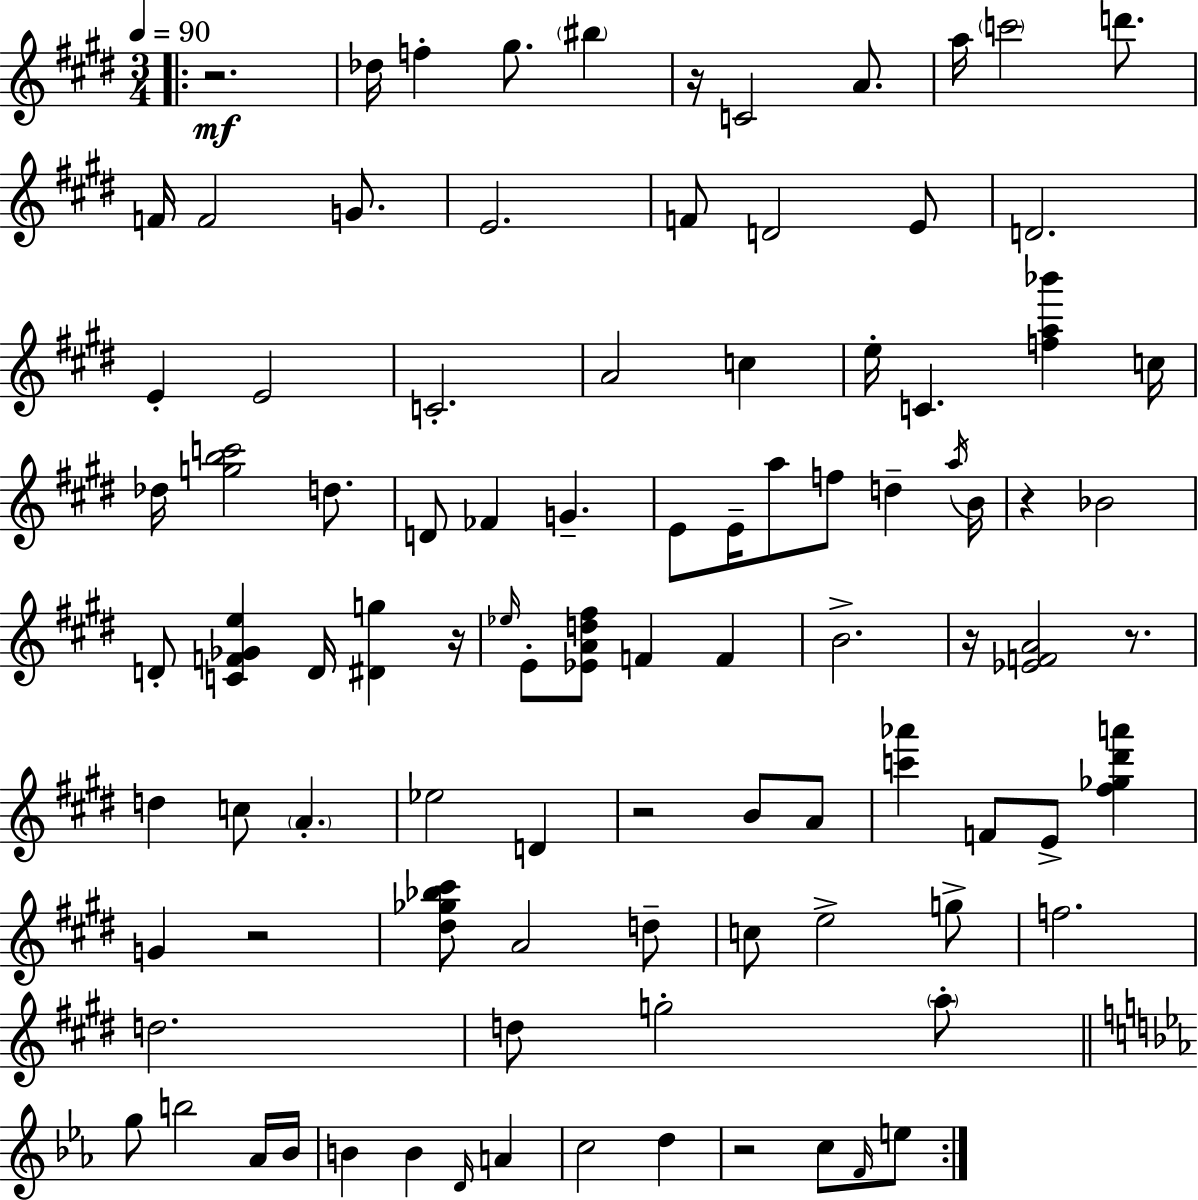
{
  \clef treble
  \numericTimeSignature
  \time 3/4
  \key e \major
  \tempo 4 = 90
  \repeat volta 2 { \bar ".|:" r2.\mf | des''16 f''4-. gis''8. \parenthesize bis''4 | r16 c'2 a'8. | a''16 \parenthesize c'''2 d'''8. | \break f'16 f'2 g'8. | e'2. | f'8 d'2 e'8 | d'2. | \break e'4-. e'2 | c'2.-. | a'2 c''4 | e''16-. c'4. <f'' a'' bes'''>4 c''16 | \break des''16 <g'' b'' c'''>2 d''8. | d'8 fes'4 g'4.-- | e'8 e'16-- a''8 f''8 d''4-- \acciaccatura { a''16 } b'16 | r4 bes'2 | \break d'8-. <c' f' ges' e''>4 d'16 <dis' g''>4 r16 | \grace { ees''16 } e'8-. <ees' a' d'' fis''>8 f'4 f'4 | b'2.-> | r16 <ees' f' a'>2 r8. | \break d''4 c''8 \parenthesize a'4.-. | ees''2 d'4 | r2 b'8 a'8 | <c''' aes'''>4 f'8 e'8-> <fis'' ges'' dis''' a'''>4 | \break g'4 r2 | <dis'' ges'' bes'' cis'''>8 a'2 d''8-- | c''8 e''2-> g''8-> | f''2. | \break d''2. | d''8 g''2-. \parenthesize a''8-. | \bar "||" \break \key c \minor g''8 b''2 aes'16 bes'16 | b'4 b'4 \grace { d'16 } a'4 | c''2 d''4 | r2 c''8 \grace { f'16 } e''8 | \break }
}